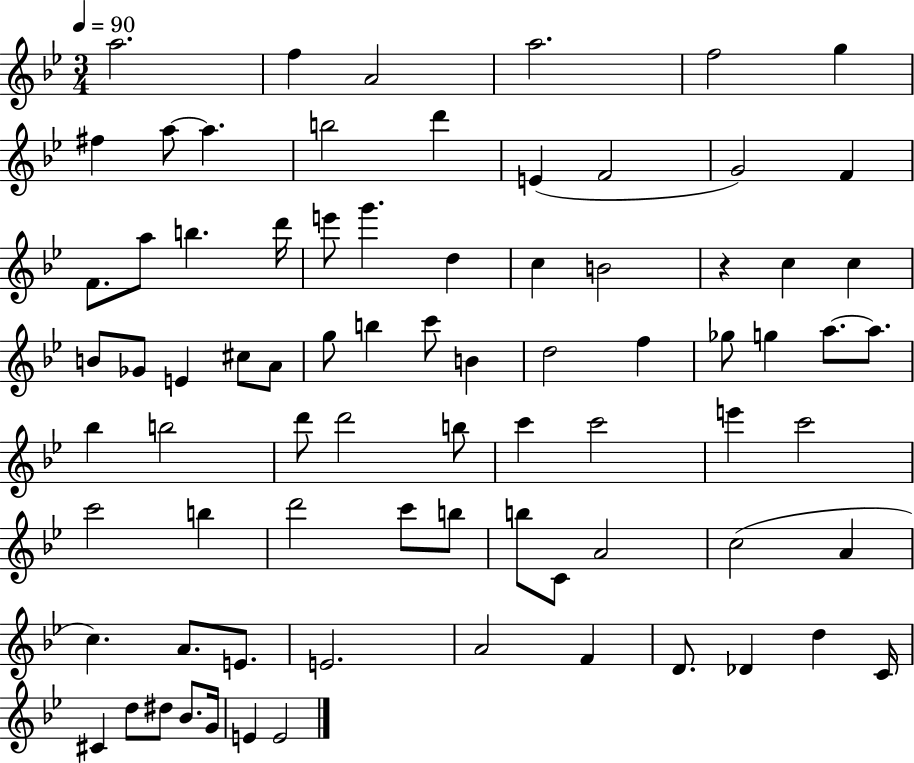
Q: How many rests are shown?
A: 1